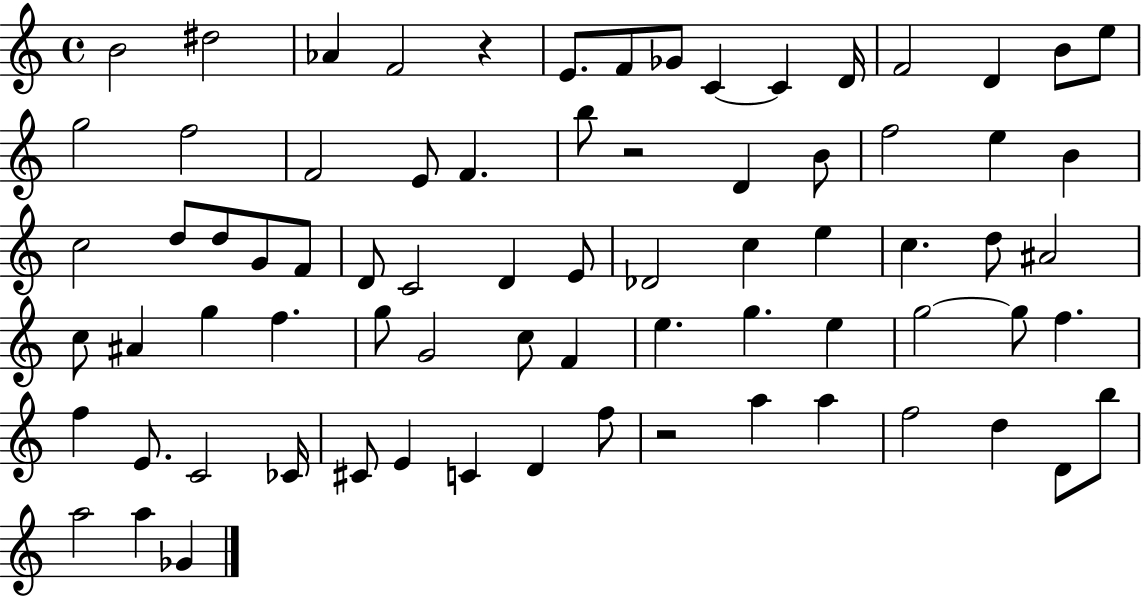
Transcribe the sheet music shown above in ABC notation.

X:1
T:
M:C
L:1/8
K:C
B4 ^d4 | _A2 F4 z2 | E3/2 F _G C2- C2 D/2 | F4 D2 B e |
g4 f4 | F4 E F3 | b z4 D2 B | f4 e2 B2 |
c4 d d G F | D C4 D2 E | _D4 c2 e2 | c3 d ^A4 |
c ^A2 g2 f3 | g G4 c F2 | e3 g3 e2 | g4- g f3 |
f2 E3/2 C4 _C/2 | ^C E2 =C2 D2 f | z4 a2 a2 | f4 d2 D b |
a4 a2 _G2 |]